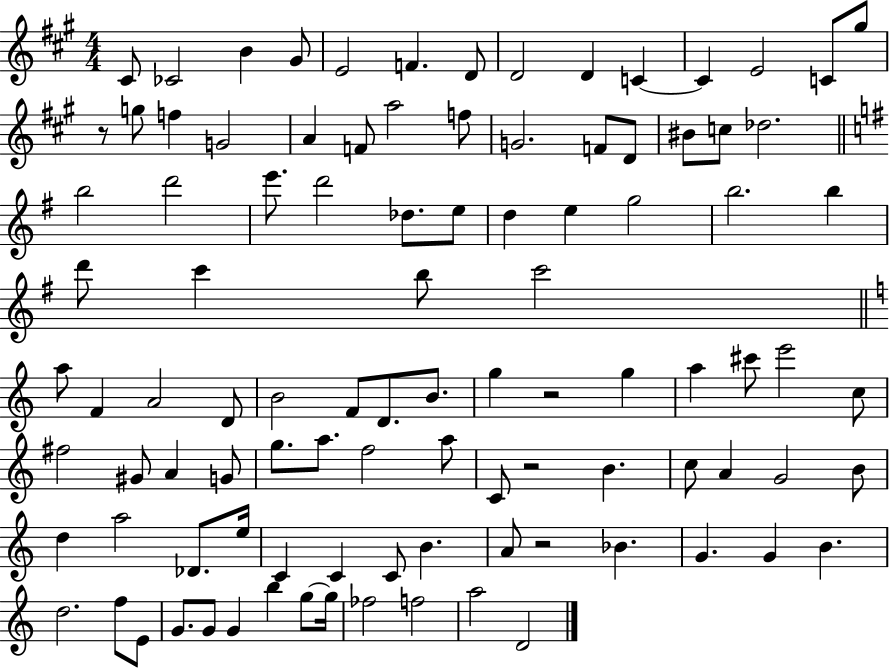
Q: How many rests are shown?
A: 4